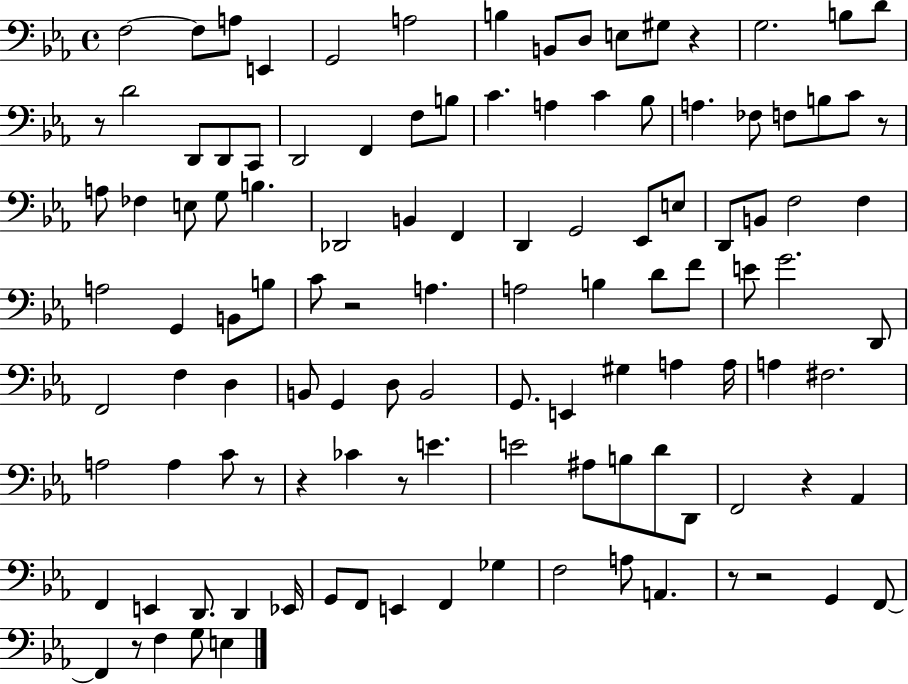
{
  \clef bass
  \time 4/4
  \defaultTimeSignature
  \key ees \major
  f2~ f8 a8 e,4 | g,2 a2 | b4 b,8 d8 e8 gis8 r4 | g2. b8 d'8 | \break r8 d'2 d,8 d,8 c,8 | d,2 f,4 f8 b8 | c'4. a4 c'4 bes8 | a4. fes8 f8 b8 c'8 r8 | \break a8 fes4 e8 g8 b4. | des,2 b,4 f,4 | d,4 g,2 ees,8 e8 | d,8 b,8 f2 f4 | \break a2 g,4 b,8 b8 | c'8 r2 a4. | a2 b4 d'8 f'8 | e'8 g'2. d,8 | \break f,2 f4 d4 | b,8 g,4 d8 b,2 | g,8. e,4 gis4 a4 a16 | a4 fis2. | \break a2 a4 c'8 r8 | r4 ces'4 r8 e'4. | e'2 ais8 b8 d'8 d,8 | f,2 r4 aes,4 | \break f,4 e,4 d,8. d,4 ees,16 | g,8 f,8 e,4 f,4 ges4 | f2 a8 a,4. | r8 r2 g,4 f,8~ | \break f,4 r8 f4 g8 e4 | \bar "|."
}